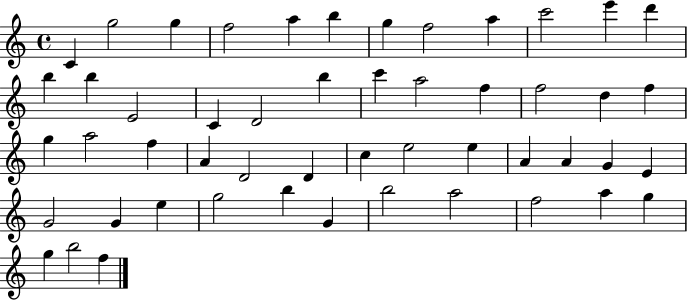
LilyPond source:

{
  \clef treble
  \time 4/4
  \defaultTimeSignature
  \key c \major
  c'4 g''2 g''4 | f''2 a''4 b''4 | g''4 f''2 a''4 | c'''2 e'''4 d'''4 | \break b''4 b''4 e'2 | c'4 d'2 b''4 | c'''4 a''2 f''4 | f''2 d''4 f''4 | \break g''4 a''2 f''4 | a'4 d'2 d'4 | c''4 e''2 e''4 | a'4 a'4 g'4 e'4 | \break g'2 g'4 e''4 | g''2 b''4 g'4 | b''2 a''2 | f''2 a''4 g''4 | \break g''4 b''2 f''4 | \bar "|."
}